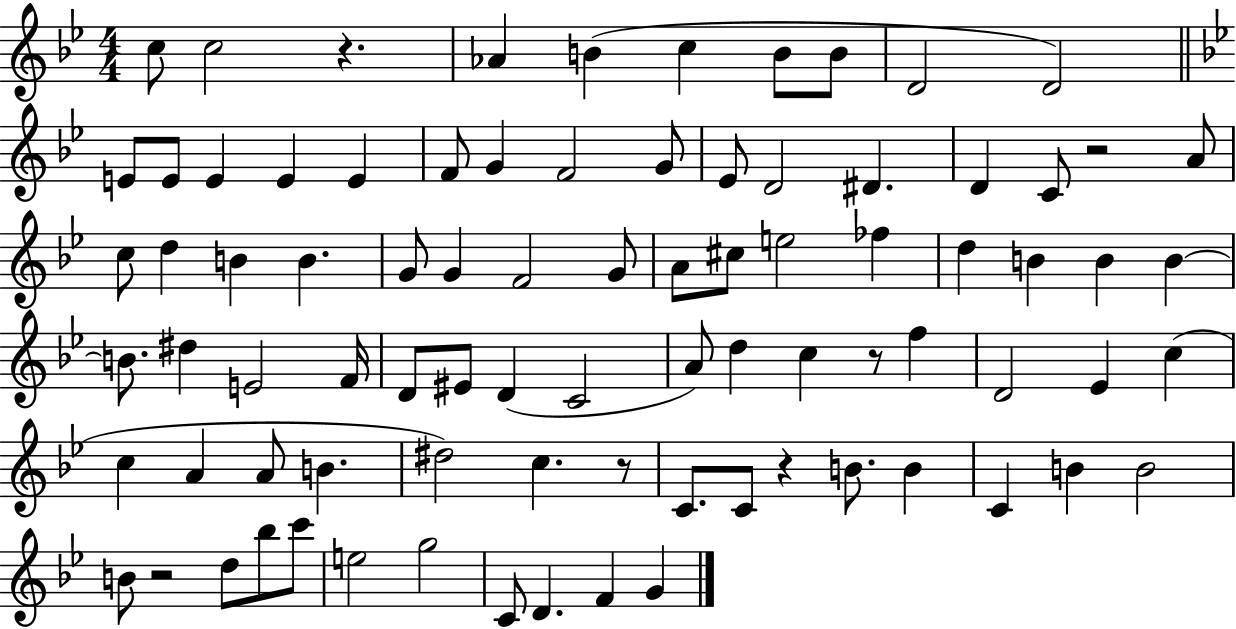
{
  \clef treble
  \numericTimeSignature
  \time 4/4
  \key bes \major
  c''8 c''2 r4. | aes'4 b'4( c''4 b'8 b'8 | d'2 d'2) | \bar "||" \break \key g \minor e'8 e'8 e'4 e'4 e'4 | f'8 g'4 f'2 g'8 | ees'8 d'2 dis'4. | d'4 c'8 r2 a'8 | \break c''8 d''4 b'4 b'4. | g'8 g'4 f'2 g'8 | a'8 cis''8 e''2 fes''4 | d''4 b'4 b'4 b'4~ | \break b'8. dis''4 e'2 f'16 | d'8 eis'8 d'4( c'2 | a'8) d''4 c''4 r8 f''4 | d'2 ees'4 c''4( | \break c''4 a'4 a'8 b'4. | dis''2) c''4. r8 | c'8. c'8 r4 b'8. b'4 | c'4 b'4 b'2 | \break b'8 r2 d''8 bes''8 c'''8 | e''2 g''2 | c'8 d'4. f'4 g'4 | \bar "|."
}